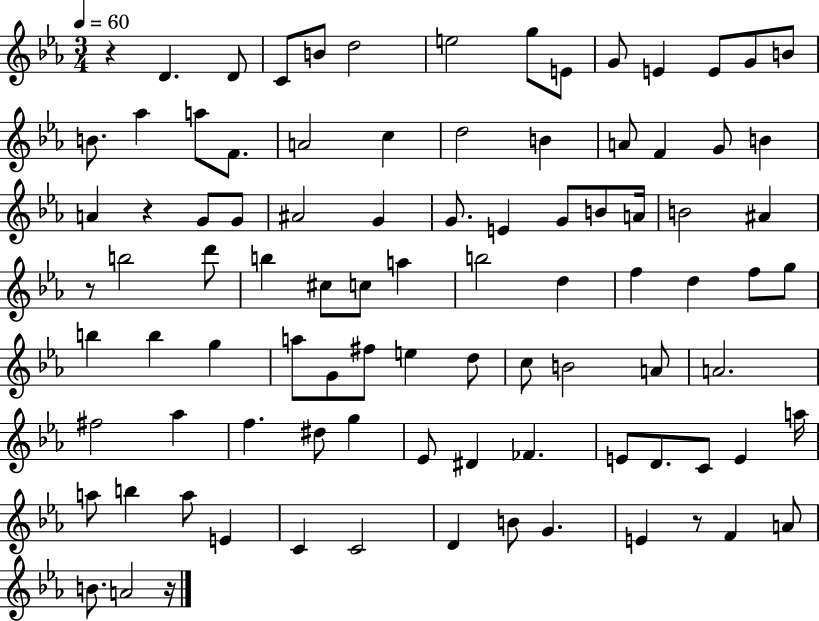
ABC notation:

X:1
T:
M:3/4
L:1/8
Q:1/4=60
K:Eb
z2 D3 D | C =B d4 | =e4 g =E | G =E2 =E G =B |
=B3/2 a2 =a F3/2 | =A4 c2 | d4 =B2 | =A F2 G =B2 |
=A2 z2 G G | ^A4 G2 | G3/2 =E2 G =B =A/2 | =B4 ^A2 |
z =b4 d' | =b2 ^c =c =a2 | =b4 d2 | f2 d2 f g |
=b2 =b2 g2 | =a G ^f =e2 d | c =B4 =A | =A6 |
^f4 a2 | f3 ^d g2 | E ^D2 _F3 | =E D3/2 C =E2 =a/2 |
=a =b2 =a =E2 | C2 C4 | D2 =B G3 | =E2 z F2 =A |
=B3/2 =A4 z/2 |]